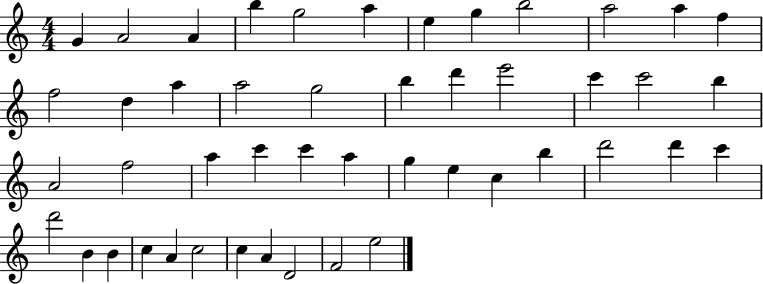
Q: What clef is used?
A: treble